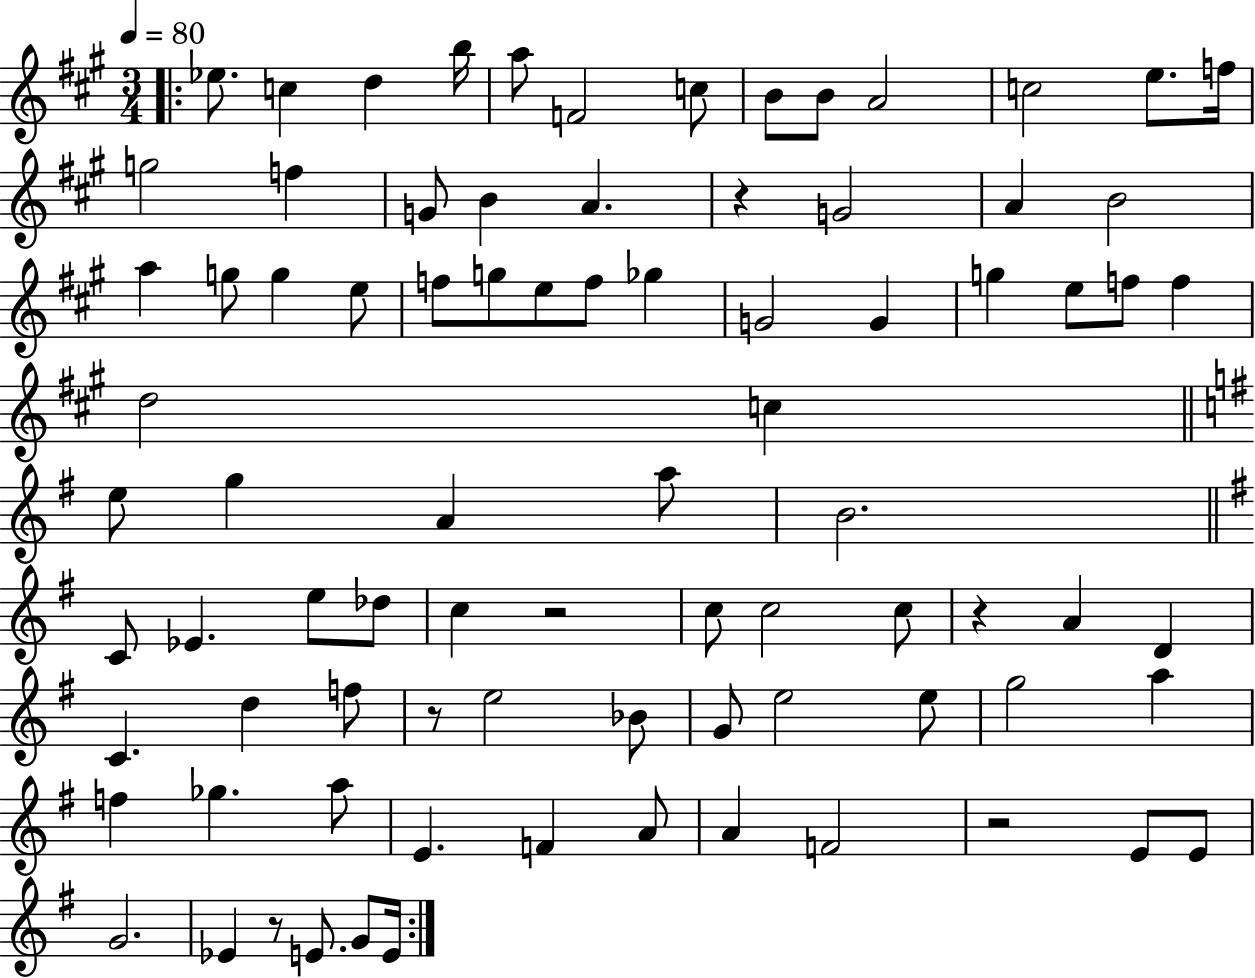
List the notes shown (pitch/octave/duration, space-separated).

Eb5/e. C5/q D5/q B5/s A5/e F4/h C5/e B4/e B4/e A4/h C5/h E5/e. F5/s G5/h F5/q G4/e B4/q A4/q. R/q G4/h A4/q B4/h A5/q G5/e G5/q E5/e F5/e G5/e E5/e F5/e Gb5/q G4/h G4/q G5/q E5/e F5/e F5/q D5/h C5/q E5/e G5/q A4/q A5/e B4/h. C4/e Eb4/q. E5/e Db5/e C5/q R/h C5/e C5/h C5/e R/q A4/q D4/q C4/q. D5/q F5/e R/e E5/h Bb4/e G4/e E5/h E5/e G5/h A5/q F5/q Gb5/q. A5/e E4/q. F4/q A4/e A4/q F4/h R/h E4/e E4/e G4/h. Eb4/q R/e E4/e. G4/e E4/s